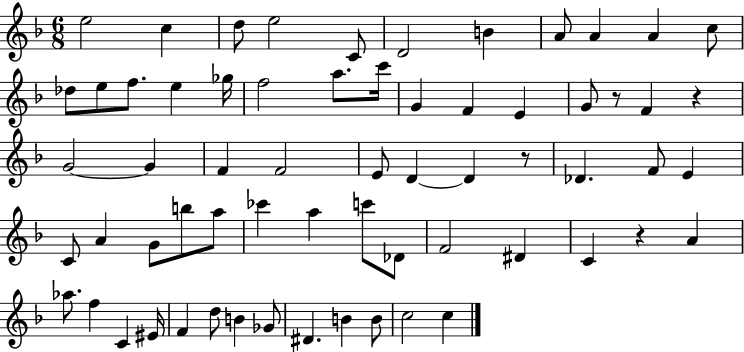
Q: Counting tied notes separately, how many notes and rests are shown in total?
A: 64